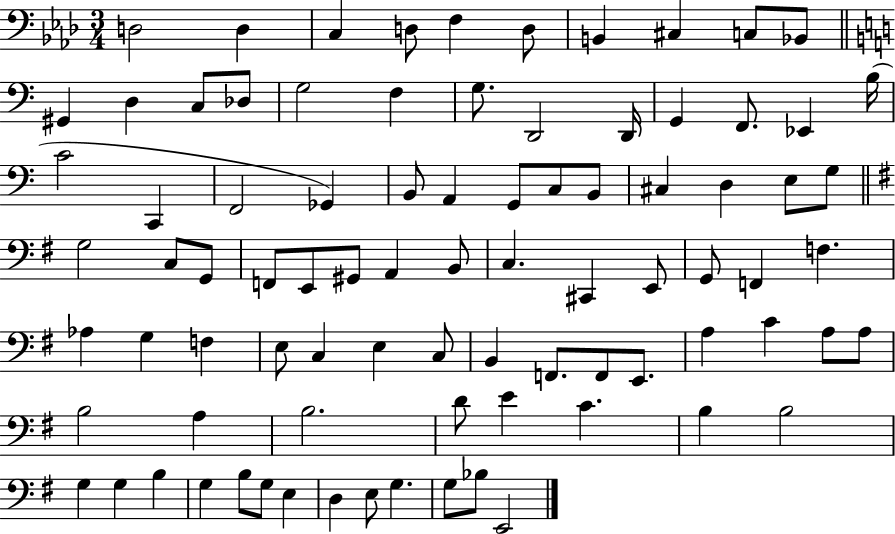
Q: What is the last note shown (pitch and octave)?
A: E2